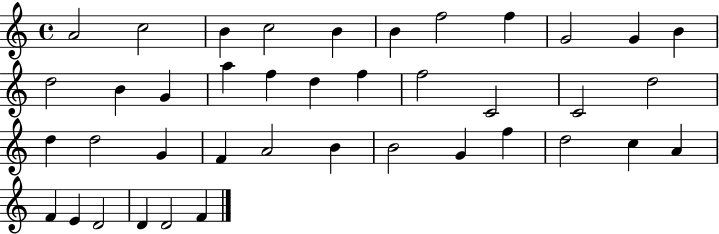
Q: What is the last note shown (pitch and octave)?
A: F4